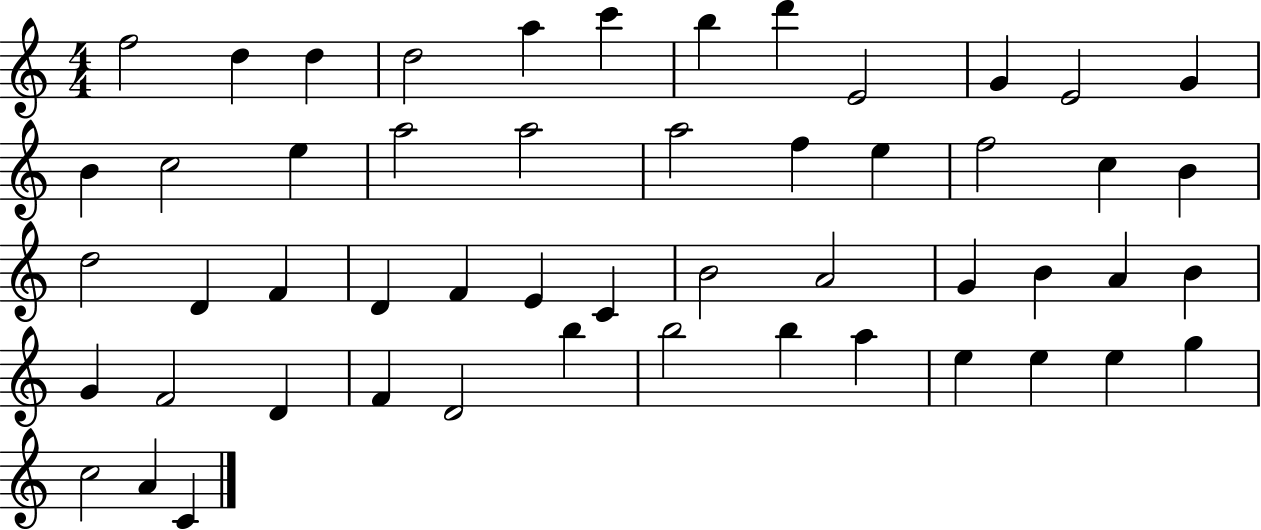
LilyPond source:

{
  \clef treble
  \numericTimeSignature
  \time 4/4
  \key c \major
  f''2 d''4 d''4 | d''2 a''4 c'''4 | b''4 d'''4 e'2 | g'4 e'2 g'4 | \break b'4 c''2 e''4 | a''2 a''2 | a''2 f''4 e''4 | f''2 c''4 b'4 | \break d''2 d'4 f'4 | d'4 f'4 e'4 c'4 | b'2 a'2 | g'4 b'4 a'4 b'4 | \break g'4 f'2 d'4 | f'4 d'2 b''4 | b''2 b''4 a''4 | e''4 e''4 e''4 g''4 | \break c''2 a'4 c'4 | \bar "|."
}